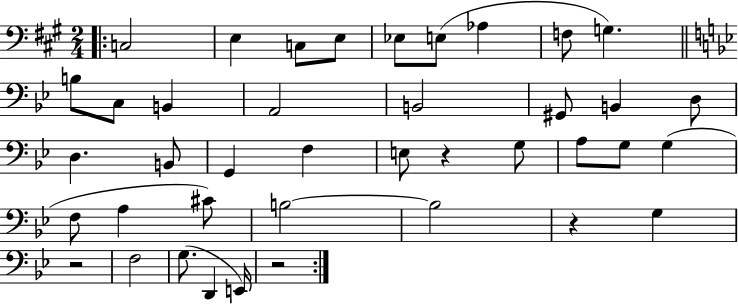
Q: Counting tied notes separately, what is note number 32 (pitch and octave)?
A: G3